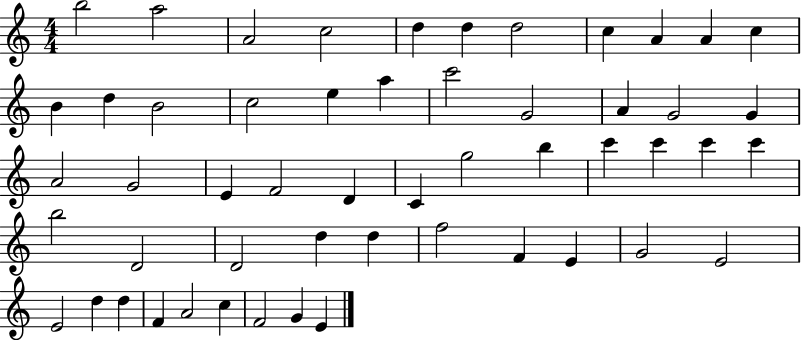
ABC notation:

X:1
T:
M:4/4
L:1/8
K:C
b4 a4 | A4 c4 | d2 d2 d4 | c2 A2 A2 c2 |
B2 d2 B4 | c4 e2 a2 | c'4 G4 | A2 G4 G2 |
A4 G4 | E2 F4 D2 | C2 g4 b2 | c'2 c'2 c'2 c'2 |
b4 D4 | D4 d2 d2 | f4 F2 E2 | G4 E4 |
E4 d2 d2 | F2 A4 c2 | F4 G2 E2 |]